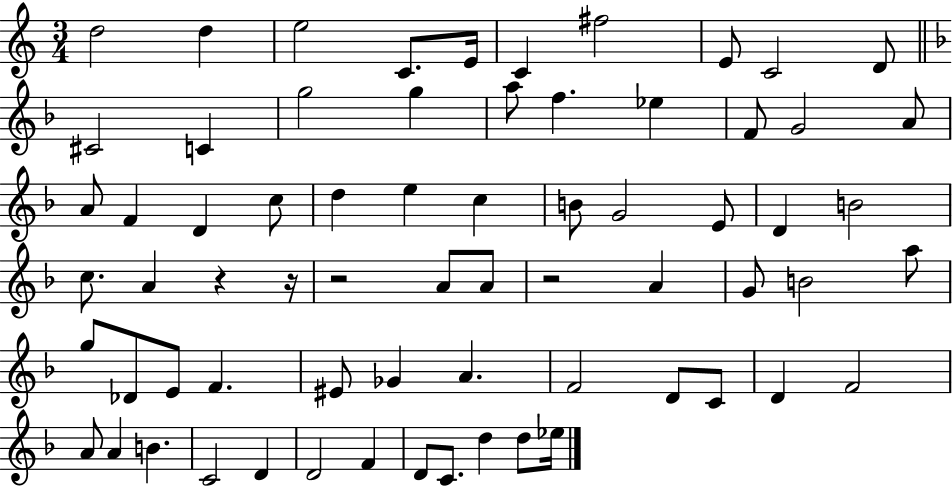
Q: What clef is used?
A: treble